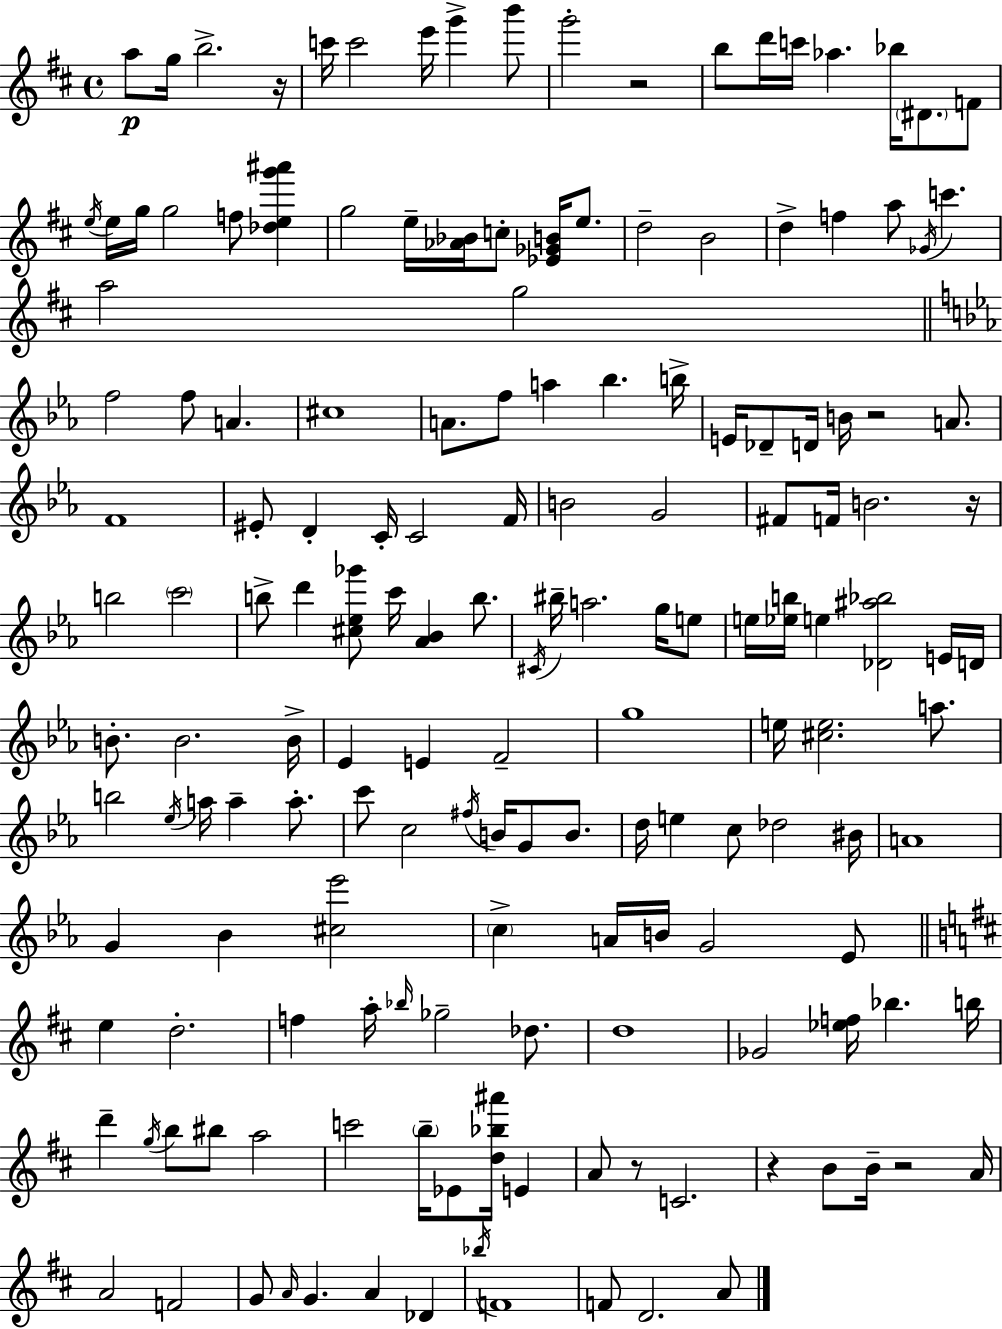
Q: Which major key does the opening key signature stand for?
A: D major